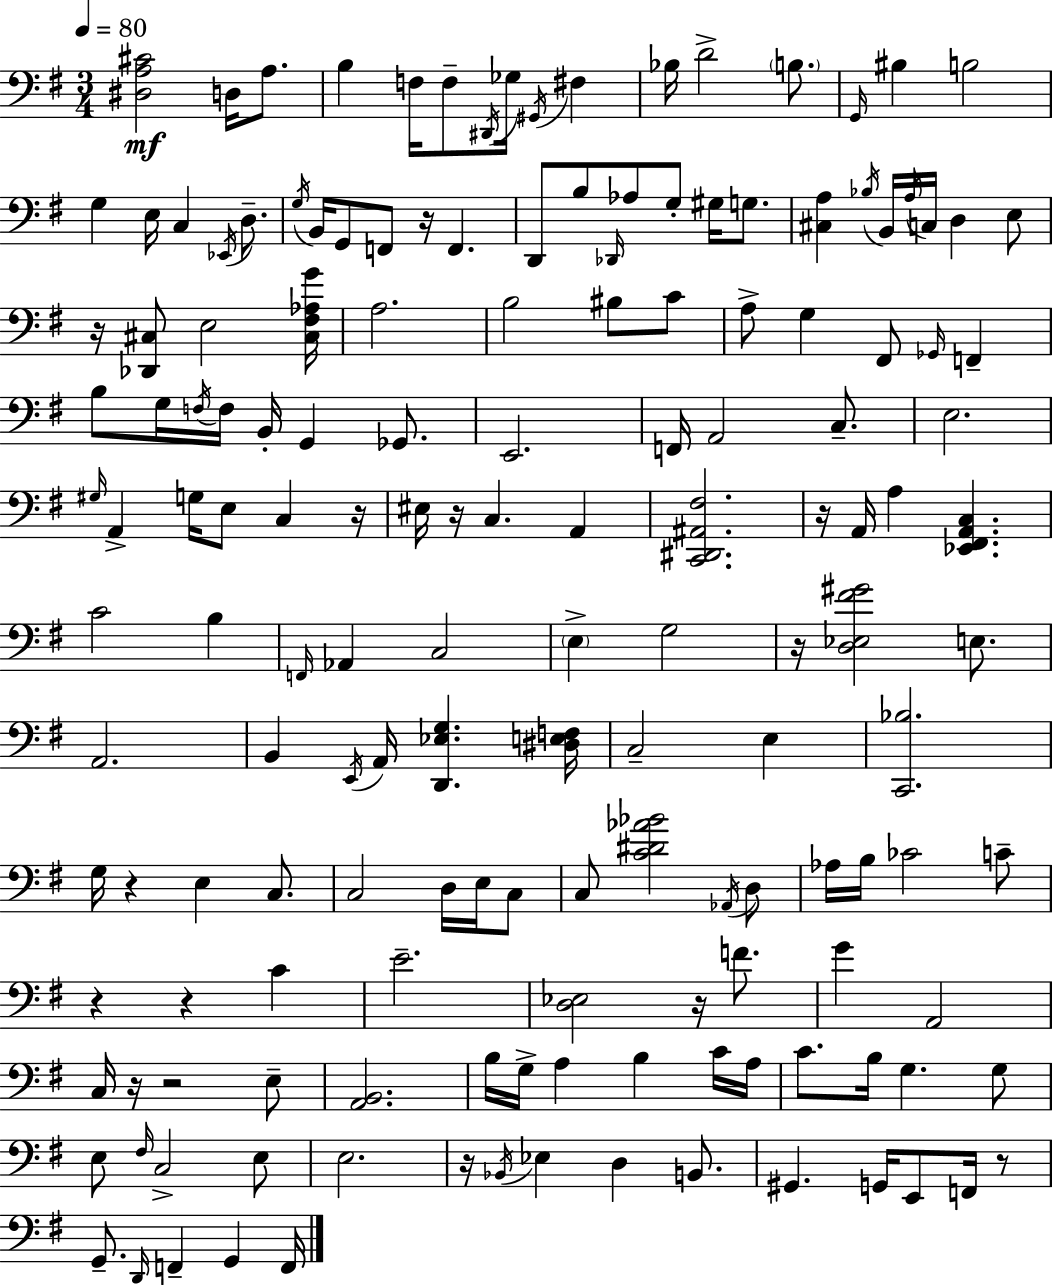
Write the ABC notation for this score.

X:1
T:
M:3/4
L:1/8
Q:1/4=80
K:Em clef=bass
!mf![^D,A,^C]4 =D,/2 A,3/2 | B,2 =F,/2 !tenuto!=F, {/^D,,/2} _G,/2 {/^G,,/2} ^F,2 | _B,/2 !accent!D4 =B,3/2 | {G,,/2} ^B,2 =B,4 |
G,2 E,/2 C,2 {/_E,,/2} !tenuto!D,3/2 | {/G,/2} B,,/2 G,, =F,, z/2 =F,,3 | D,, B, {_D,,/2} _A, .G, ^G,/2 =G,3/2 | [^C,A,]2 {/_B,/2} =B,,/2 {/A,/2} =C,/2 D,2 E, |
z/2 [_D,,^C,] E,4 [^C,F,_A,G]/2 | A,6 | B,4 ^B, C | !accent!A, G,2 F,, {_G,,/2} !tenuto!=F,,2 |
B, G,/2 {/=F,/2} =F,/2 .B,,/2 G,,2 _G,,3/2 | E,,6 | =F,,/2 A,,4 !tenuto!C,3/2 | E,6 |
{^G,/2} !accent!A,,2 =G,/2 E, C,2 z/2 | ^E,/2 z/2 C,3 A,,2 | [C,,^D,,^A,,F,]6 | z/2 A,,/2 A,2 [_E,,F,,A,,C,]3 |
C4 B,2 | {=F,,/2} _A,,2 C,4 | !accent!E,2 G,4 | z/2 [D,_E,F^G]4 =E,3/2 |
A,,6 | B,,2 {/E,,/2} A,,/2 [D,,_E,G,]3 [^D,=E,=F,]/2 | !tenuto!C,4 E,2 | [C,,_B,]6 |
G,/2 z2 E,2 C,3/2 | C,4 D,/2 E,/2 C, | C, [C^D_A_B]4 {/_A,,/2} =D, | _A,/2 B,/2 _C4 !tenuto!=C |
z2 z2 C2 | !tenuto!E6 | [D,_E,]4 z/2 =F3/2 | G2 A,,4 |
C,/2 z/2 z4 !tenuto!E, | [A,,B,,]6 | B,/2 !accent!G,/2 A,2 B,2 C/2 A,/2 | C3/2 B,/2 G,3 G, |
E, {F,/2} !accent!C,4 E, | E,6 | z/2 {/_B,,/2} _E,2 D,2 =B,,3/2 | ^G,,3 =G,,/2 E,, =F,,/2 z |
!tenuto!G,,3/2 {D,,/2} !tenuto!=F,,2 G,,2 =F,,/2 |]